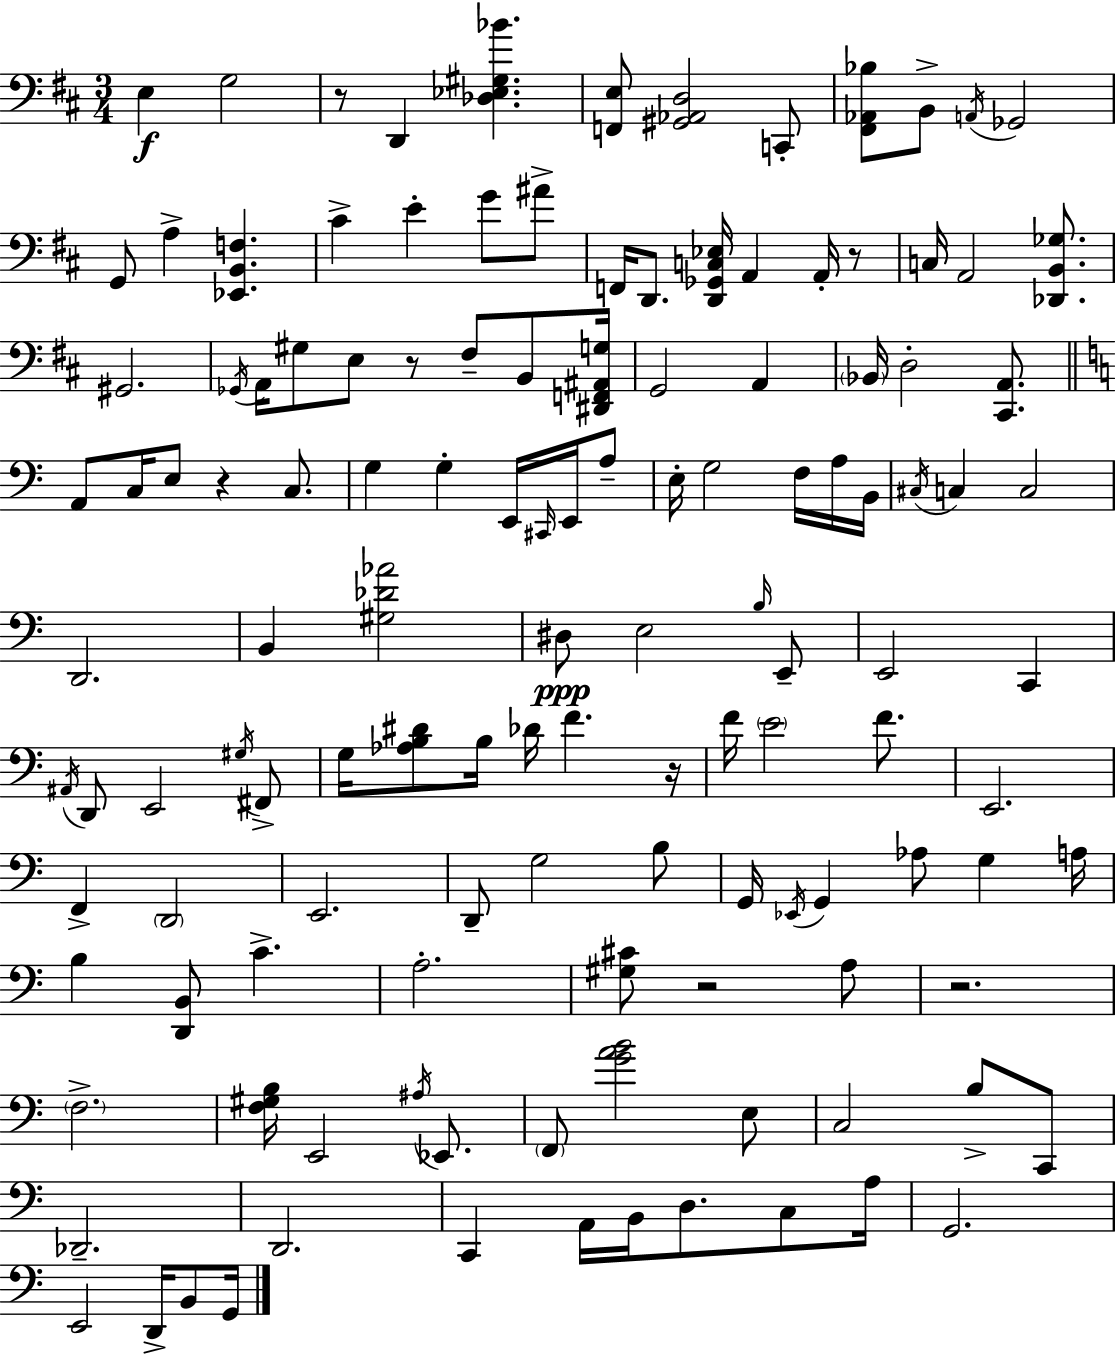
{
  \clef bass
  \numericTimeSignature
  \time 3/4
  \key d \major
  e4\f g2 | r8 d,4 <des ees gis bes'>4. | <f, e>8 <gis, aes, d>2 c,8-. | <fis, aes, bes>8 b,8-> \acciaccatura { a,16 } ges,2 | \break g,8 a4-> <ees, b, f>4. | cis'4-> e'4-. g'8 ais'8-> | f,16 d,8. <d, ges, c ees>16 a,4 a,16-. r8 | c16 a,2 <des, b, ges>8. | \break gis,2. | \acciaccatura { ges,16 } a,16 gis8 e8 r8 fis8-- b,8 <dis, f, ais, g>16 | g,2 a,4 | \parenthesize bes,16 d2-. <cis, a,>8. | \break \bar "||" \break \key c \major a,8 c16 e8 r4 c8. | g4 g4-. e,16 \grace { cis,16 } e,16 a8-- | e16-. g2 f16 a16 b,16 | \acciaccatura { cis16 } c4 c2 | \break d,2. | b,4 <gis des' aes'>2 | dis8\ppp e2 \grace { b16 } e,8-- | e,2 c,4 | \break \acciaccatura { ais,16 } d,8 e,2 \acciaccatura { gis16 } fis,8-> | g16 <aes b dis'>8 b16 des'16 f'4. r16 | f'16 \parenthesize e'2 f'8. | e,2. | \break f,4-> \parenthesize d,2 | e,2. | d,8-- g2 b8 | g,16 \acciaccatura { ees,16 } g,4 aes8 g4 a16 | \break b4 <d, b,>8 c'4.-> | a2.-. | <gis cis'>8 r2 a8 | r2. | \break \parenthesize f2.-> | <f gis b>16 e,2 \acciaccatura { ais16 } ees,8. | \parenthesize f,8 <g' a' b'>2 e8 | c2 b8-> c,8 | \break des,2.-- | d,2. | c,4 a,16 b,16 d8. c8 a16 | g,2. | \break e,2 d,16-> b,8 g,16 | \bar "|."
}